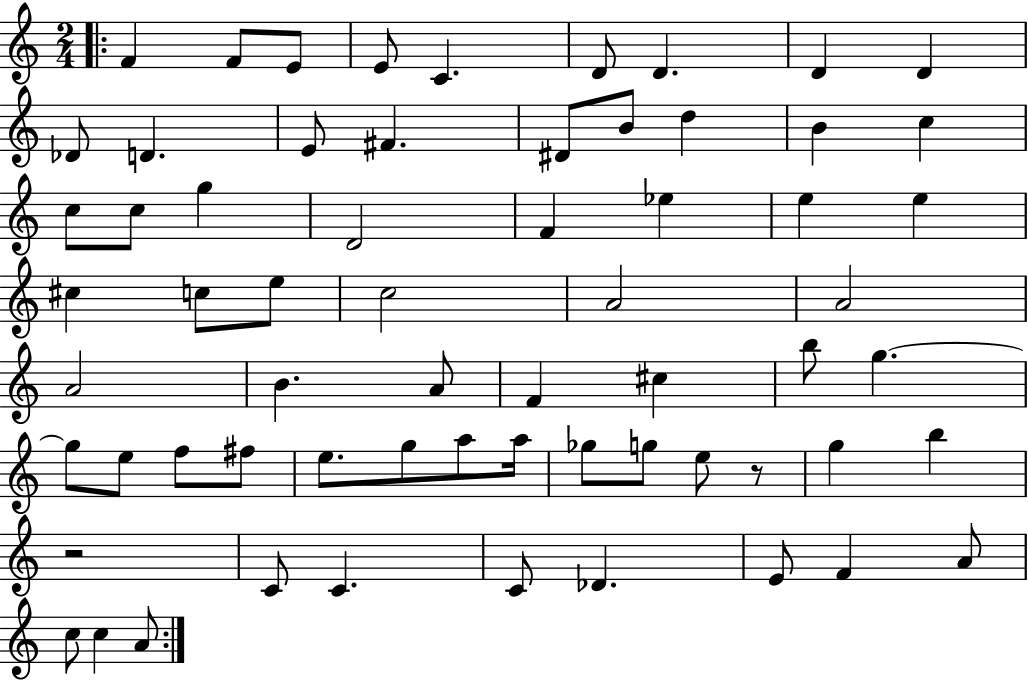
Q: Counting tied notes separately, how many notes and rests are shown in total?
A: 64